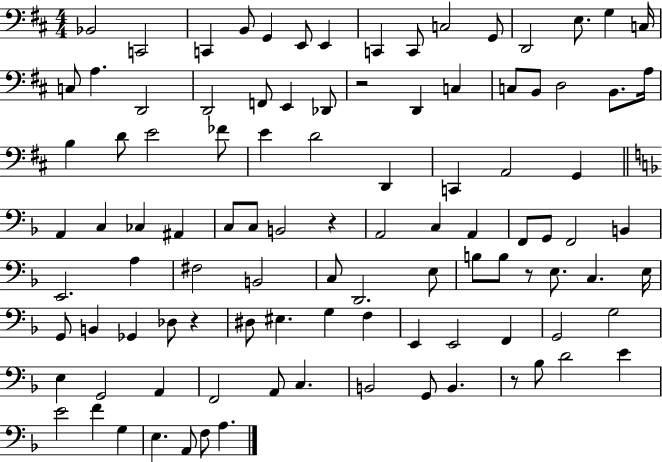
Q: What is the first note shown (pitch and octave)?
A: Bb2